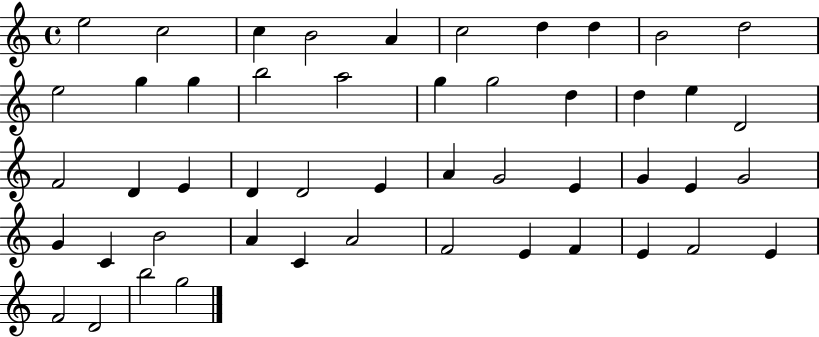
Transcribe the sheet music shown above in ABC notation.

X:1
T:
M:C
L:1/8
K:C
e4 c4 | c2 B4 A2 | c4 d2 d2 | B4 d4 |
e4 g2 g2 | b4 a4 | g2 g4 d2 | d2 e2 D4 |
F4 D2 E2 | D2 D4 E2 | A2 G4 E2 | G2 E2 G4 |
G2 C2 B4 | A2 C2 A4 | F4 E2 F2 | E2 F4 E2 |
F4 D4 | b4 g4 |]